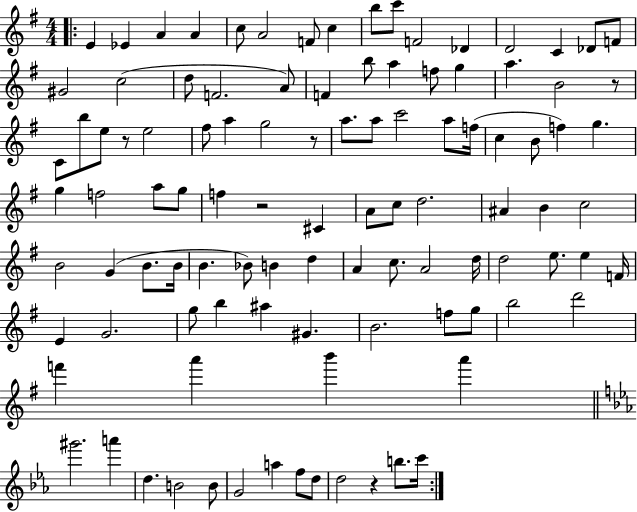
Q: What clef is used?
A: treble